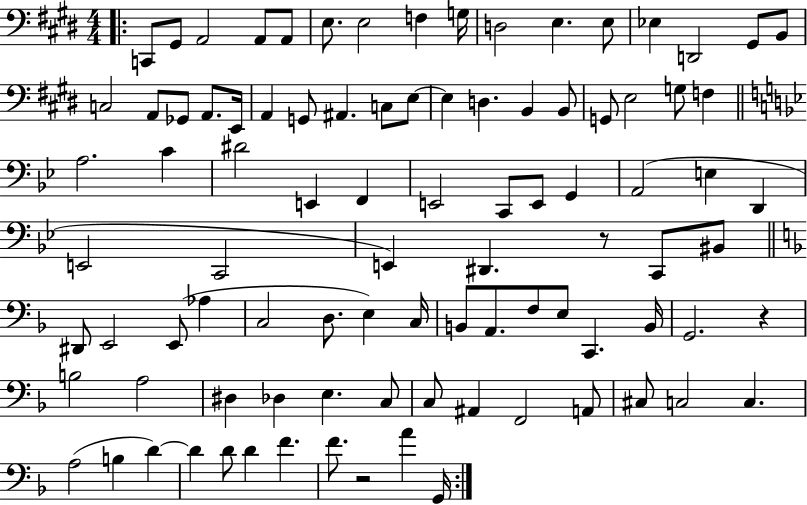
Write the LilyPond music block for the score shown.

{
  \clef bass
  \numericTimeSignature
  \time 4/4
  \key e \major
  \repeat volta 2 { \bar ".|:" c,8 gis,8 a,2 a,8 a,8 | e8. e2 f4 g16 | d2 e4. e8 | ees4 d,2 gis,8 b,8 | \break c2 a,8 ges,8 a,8. e,16 | a,4 g,8 ais,4. c8 e8~ | e4 d4. b,4 b,8 | g,8 e2 g8 f4 | \break \bar "||" \break \key bes \major a2. c'4 | dis'2 e,4 f,4 | e,2 c,8 e,8 g,4 | a,2( e4 d,4 | \break e,2 c,2 | e,4) dis,4. r8 c,8 bis,8 | \bar "||" \break \key f \major dis,8 e,2 e,8( aes4 | c2 d8. e4) c16 | b,8 a,8. f8 e8 c,4. b,16 | g,2. r4 | \break b2 a2 | dis4 des4 e4. c8 | c8 ais,4 f,2 a,8 | cis8 c2 c4. | \break a2( b4 d'4~) | d'4 d'8 d'4 f'4. | f'8. r2 a'4 g,16 | }
}